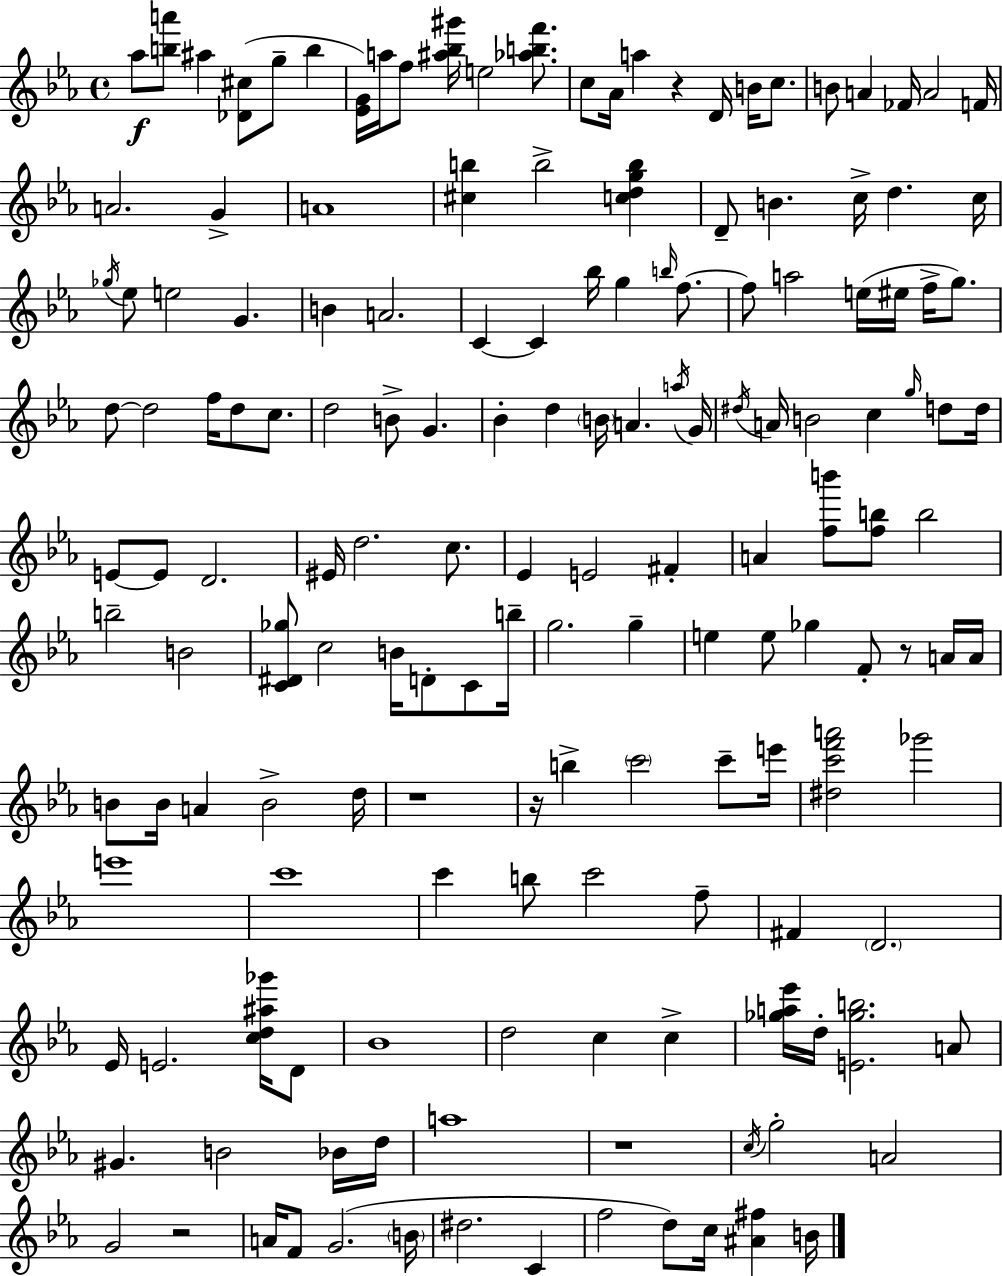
Ab5/e [B5,A6]/e A#5/q [Db4,C#5]/e G5/e B5/q [Eb4,G4]/s A5/s F5/e [A#5,Bb5,G#6]/s E5/h [Ab5,B5,F6]/e. C5/e Ab4/s A5/q R/q D4/s B4/s C5/e. B4/e A4/q Fb4/s A4/h F4/s A4/h. G4/q A4/w [C#5,B5]/q B5/h [C5,D5,G5,B5]/q D4/e B4/q. C5/s D5/q. C5/s {Gb5/s} Eb5/e E5/h G4/q. B4/q A4/h. C4/q C4/q Bb5/s G5/q {B5/s} F5/e. F5/e A5/h E5/s E#5/s F5/s G5/e. D5/e D5/h F5/s D5/e C5/e. D5/h B4/e G4/q. Bb4/q D5/q B4/s A4/q. {A5/s} G4/s {D#5/s} A4/s B4/h C5/q {G5/s} D5/e D5/s E4/e E4/e D4/h. E#4/s D5/h. C5/e. Eb4/q E4/h F#4/q A4/q [F5,B6]/e [F5,B5]/e B5/h B5/h B4/h [C4,D#4,Gb5]/e C5/h B4/s D4/e C4/e B5/s G5/h. G5/q E5/q E5/e Gb5/q F4/e R/e A4/s A4/s B4/e B4/s A4/q B4/h D5/s R/w R/s B5/q C6/h C6/e E6/s [D#5,C6,F6,A6]/h Gb6/h E6/w C6/w C6/q B5/e C6/h F5/e F#4/q D4/h. Eb4/s E4/h. [C5,D5,A#5,Gb6]/s D4/e Bb4/w D5/h C5/q C5/q [Gb5,A5,Eb6]/s D5/s [E4,Gb5,B5]/h. A4/e G#4/q. B4/h Bb4/s D5/s A5/w R/w {C5/s} G5/h A4/h G4/h R/h A4/s F4/e G4/h. B4/s D#5/h. C4/q F5/h D5/e C5/s [A#4,F#5]/q B4/s